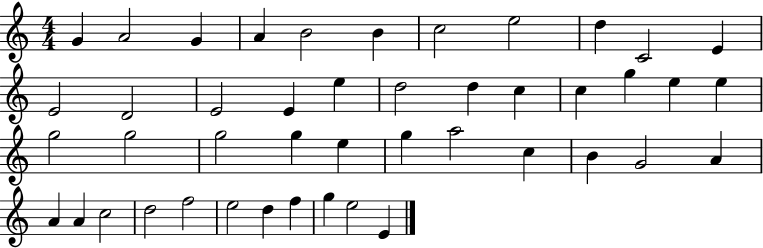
X:1
T:
M:4/4
L:1/8
K:C
G2 A4 G2 | A2 B4 B2 | c4 e4 | d2 C4 E2 |
E4 D4 | E4 E2 e2 | d4 d2 c2 | c2 g2 e2 e2 |
g4 g4 | g4 g2 e2 | g2 a4 c2 | B2 G4 A2 |
A2 A2 c4 | d4 f4 | e4 d2 f2 | g2 e4 E2 |]